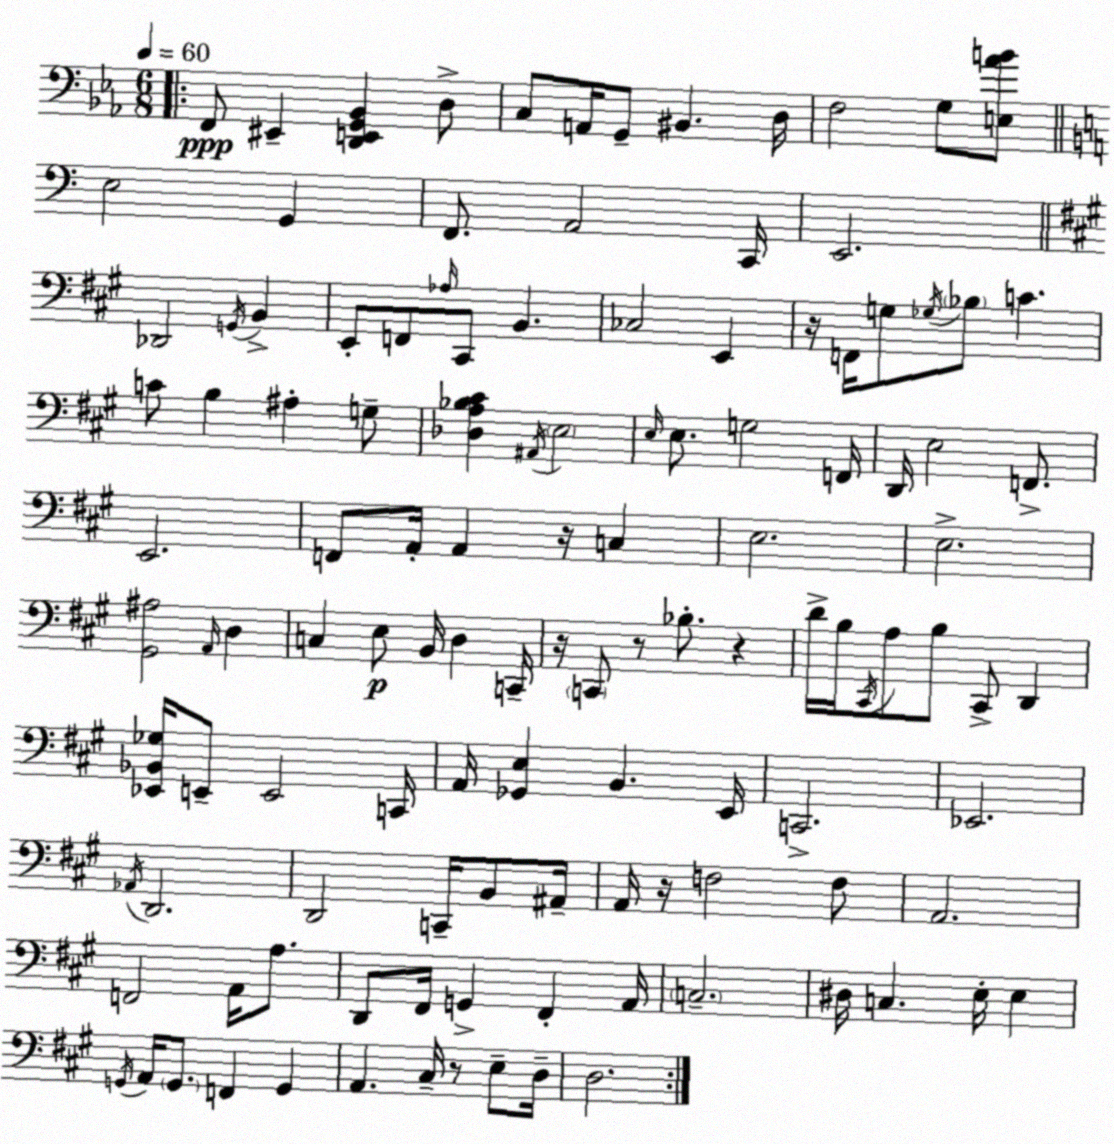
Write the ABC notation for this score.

X:1
T:
M:6/8
L:1/8
Q:1/4=60
K:Cm clef=bass
|: !ppp!F,, !tenuto!^E,,2 [D,,=E,,G,,B,,]2 !accent!D, | C, =A,,/2 !tenuto!G,, ^B,,3 D,/2 | F,4 G, [=E,A=B] ||
K:C clef=bass
E,4 G,,2 | F,,3/2 A,,4 C,,/2 | E,,6 ||
K:A clef=bass
_D,,4 {/=G,,/2} !accent!B,,2 | .E,, =F,, {_A,/2} C,, B,,3 | _C,4 E,,2 | z/2 =F,,/2 =G, {/_G,/2} _B, =C3 |
=C B,2 .^A,2 !tenuto!=G, | [_D,A,_B,C]2 {/^A,,/2} E,4 | {E,/2} E,3/2 =G,4 =F,,/2 | D,,/2 E,4 !accent!=F,,3/2 |
E,,6 | =F,, .A,,/2 A,,2 z/2 =C,2 | E,6 | !accent!E,6 |
[G,,^A,]4 {=A,,/2} D,2 | =C,2 !p!E, B,,/2 D,2 !tenuto!=C,,/2 | z/2 =C,, z ._B,3/2 z2 | !accent!D/2 B,/2 {/C,,/2} A, B, !accent!C,, D,,2 |
[_E,,_B,,_G,]/2 !tenuto!=E,, =E,,4 =C,,/2 | A,,/2 [_G,,E,]2 B,,3 E,,/2 | !accent!=C,,6 | _E,,6 |
{/_A,,/2} D,,6 | D,,4 !tenuto!=C,,/2 B,, !tenuto!^A,,/2 | A,,/2 z/2 =F,4 =F, | A,,6 |
=F,,4 A,,/2 A,3/2 | D,, F,,/2 !accent!=G,,2 .F,,2 A,,/2 | !tenuto!=C,6 | ^D,/2 =C,3 .E,/2 E,2 |
{/=G,,/2} A,,/2 =G,,3/2 =F,,2 =G,,2 | A,,3 !tenuto!C,/2 z !tenuto!E, !tenuto!D,/2 | D,6 :|